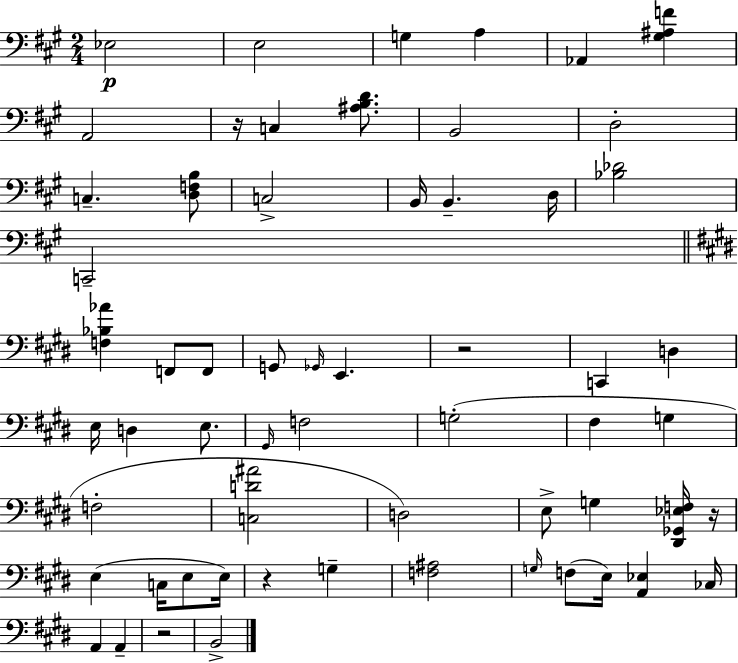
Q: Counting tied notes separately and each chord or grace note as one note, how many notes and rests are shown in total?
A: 60